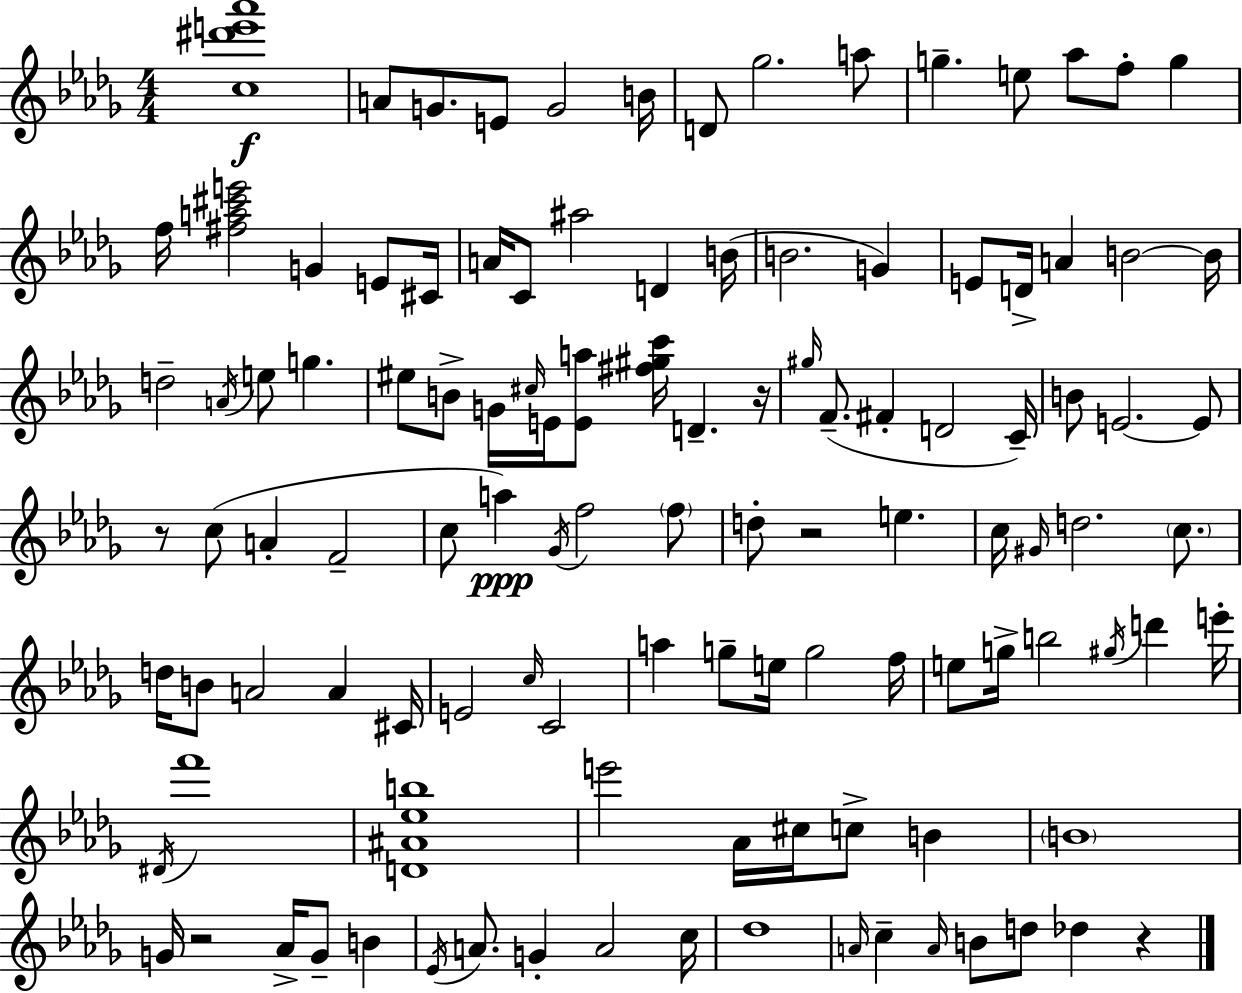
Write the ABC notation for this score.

X:1
T:
M:4/4
L:1/8
K:Bbm
!f![c^d'=e'a']8 | =A =G3/2 =E =G4 =B/2 | =D g6 =a | !tenuto!=g3 =e a .f =g2 |
f/2 [^f=a^c'=e']4 =G2 =E ^C/2 | =A/2 C ^a4 =D2 (=B/2 | =B6 =G2) | =E !accent!=D/2 =A2 =B4- =B/2 |
!tenuto!=d4 {/=A/2} =e =g3 | ^e !accent!=B =G/2 {^c/2} =E/2 [=E=a] [^f^g=c']/2 !tenuto!=D3 z/2 | {^g/2} (!tenuto!F3/2 .^F2 =D4 !tenuto!C/2) | =B =E6- =E |
z (c .=A2 !tenuto!F4 | c !ppp!=a2) {/G/2} f4 f | .=d z4 =e3 | c/2 {^G/2} =d6 c3/2 |
=d/2 =B =A4 =A2 ^C/2 | =E4 {c/2} C4 | =a2 !tenuto!=g =e/2 =g4 f/2 | =e !accent!=g/2 =b4 {/^g/2} =d'2 .=e'/2 |
{/^D/2} f'8 | [=D^Ae=b]8 | =e'4 A/2 ^c/2 !accent!=c =B2 | =B8 |
=G/2 z4 !accent!A/2 !tenuto!=G =B2 | {/E/2} =A3/2 .=G2 =A4 c/2 | d8 | {=A/2} !tenuto!c2 {=A/2} =B =d _d2 z2 |]